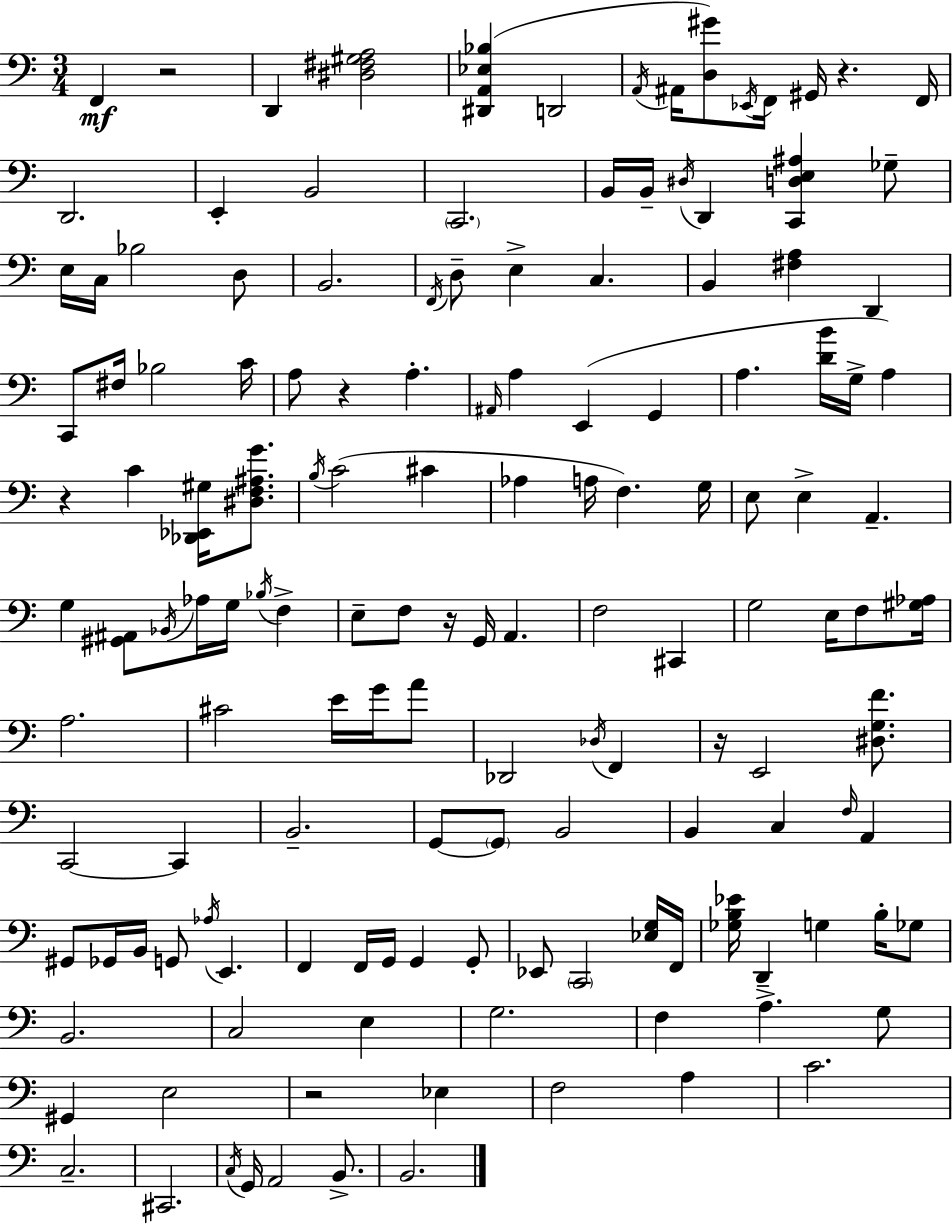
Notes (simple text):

F2/q R/h D2/q [D#3,F#3,G#3,A3]/h [D#2,A2,Eb3,Bb3]/q D2/h {A2/s} A#2/s [D3,G#4]/e {Eb2/s} F2/s G#2/s R/q. F2/s D2/h. E2/q B2/h C2/h. B2/s B2/s {D#3/s} D2/q [C2,D3,E3,A#3]/q Gb3/e E3/s C3/s Bb3/h D3/e B2/h. {F2/s} D3/e E3/q C3/q. B2/q [F#3,A3]/q D2/q C2/e F#3/s Bb3/h C4/s A3/e R/q A3/q. {A#2/s} A3/q E2/q G2/q A3/q. [D4,B4]/s G3/s A3/q R/q C4/q [Db2,Eb2,G#3]/s [D#3,F3,A#3,G4]/e. {B3/s} C4/h C#4/q Ab3/q A3/s F3/q. G3/s E3/e E3/q A2/q. G3/q [G#2,A#2]/e {Bb2/s} Ab3/s G3/s {Bb3/s} F3/q E3/e F3/e R/s G2/s A2/q. F3/h C#2/q G3/h E3/s F3/e [G#3,Ab3]/s A3/h. C#4/h E4/s G4/s A4/e Db2/h {Db3/s} F2/q R/s E2/h [D#3,G3,F4]/e. C2/h C2/q B2/h. G2/e G2/e B2/h B2/q C3/q {F3/s} A2/q G#2/e Gb2/s B2/s G2/e {Ab3/s} E2/q. F2/q F2/s G2/s G2/q G2/e Eb2/e C2/h [Eb3,G3]/s F2/s [Gb3,B3,Eb4]/s D2/q G3/q B3/s Gb3/e B2/h. C3/h E3/q G3/h. F3/q A3/q. G3/e G#2/q E3/h R/h Eb3/q F3/h A3/q C4/h. C3/h. C#2/h. {C3/s} G2/s A2/h B2/e. B2/h.